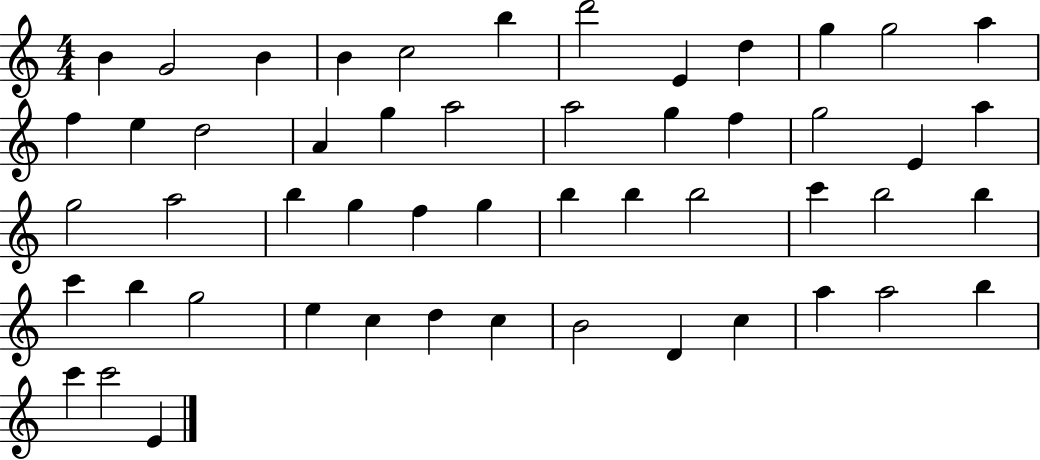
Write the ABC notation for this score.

X:1
T:
M:4/4
L:1/8
K:C
B2 G4 B2 | B2 c4 b2 | d'4 E2 d2 | g2 g4 a2 |
f2 e2 d4 | A2 g2 a4 | a4 g2 f2 | g4 E2 a2 |
g4 a4 | b2 g2 f2 g2 | b2 b2 b4 | c'2 b4 b2 |
c'2 b2 g4 | e2 c2 d2 c2 | B4 D2 c2 | a2 a4 b2 |
c'2 c'4 E2 |]